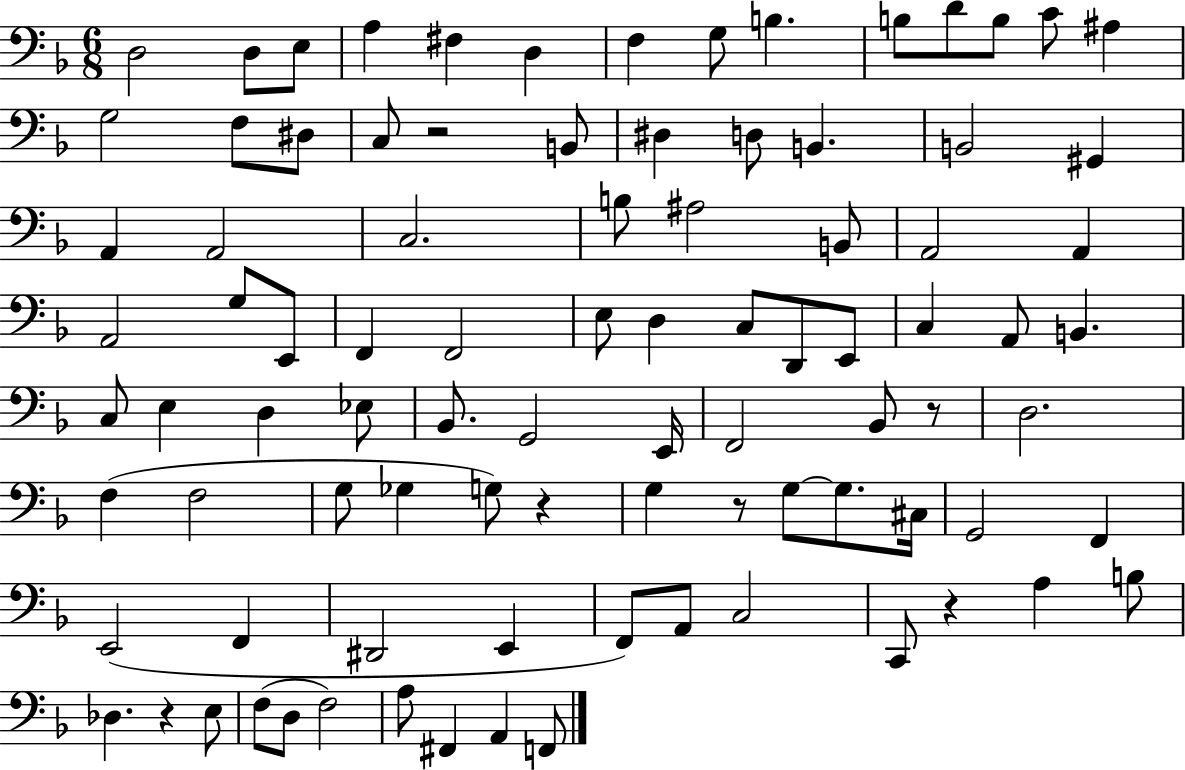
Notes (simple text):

D3/h D3/e E3/e A3/q F#3/q D3/q F3/q G3/e B3/q. B3/e D4/e B3/e C4/e A#3/q G3/h F3/e D#3/e C3/e R/h B2/e D#3/q D3/e B2/q. B2/h G#2/q A2/q A2/h C3/h. B3/e A#3/h B2/e A2/h A2/q A2/h G3/e E2/e F2/q F2/h E3/e D3/q C3/e D2/e E2/e C3/q A2/e B2/q. C3/e E3/q D3/q Eb3/e Bb2/e. G2/h E2/s F2/h Bb2/e R/e D3/h. F3/q F3/h G3/e Gb3/q G3/e R/q G3/q R/e G3/e G3/e. C#3/s G2/h F2/q E2/h F2/q D#2/h E2/q F2/e A2/e C3/h C2/e R/q A3/q B3/e Db3/q. R/q E3/e F3/e D3/e F3/h A3/e F#2/q A2/q F2/e